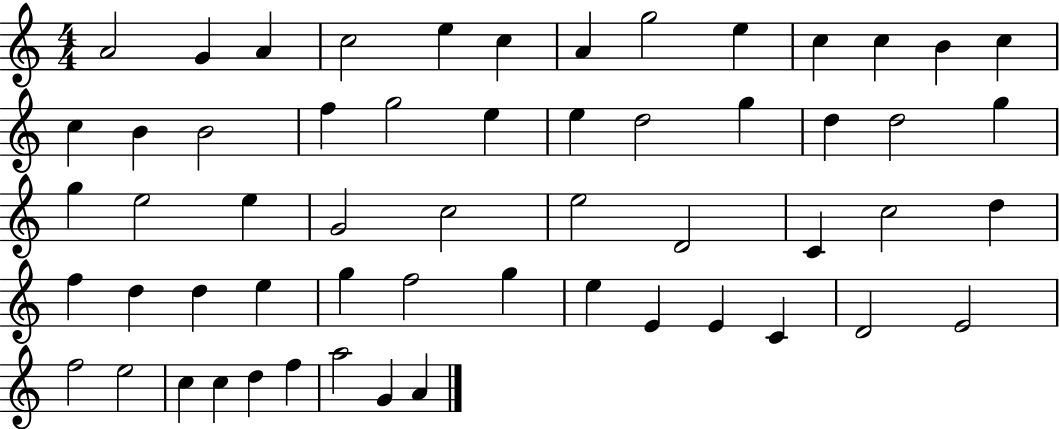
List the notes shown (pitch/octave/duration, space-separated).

A4/h G4/q A4/q C5/h E5/q C5/q A4/q G5/h E5/q C5/q C5/q B4/q C5/q C5/q B4/q B4/h F5/q G5/h E5/q E5/q D5/h G5/q D5/q D5/h G5/q G5/q E5/h E5/q G4/h C5/h E5/h D4/h C4/q C5/h D5/q F5/q D5/q D5/q E5/q G5/q F5/h G5/q E5/q E4/q E4/q C4/q D4/h E4/h F5/h E5/h C5/q C5/q D5/q F5/q A5/h G4/q A4/q